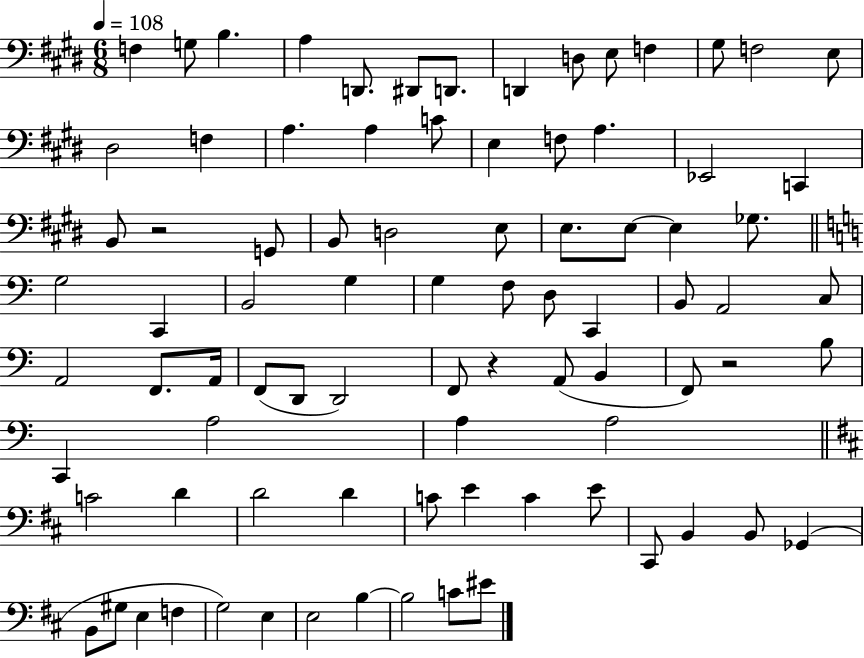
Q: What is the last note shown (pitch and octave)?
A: E#4